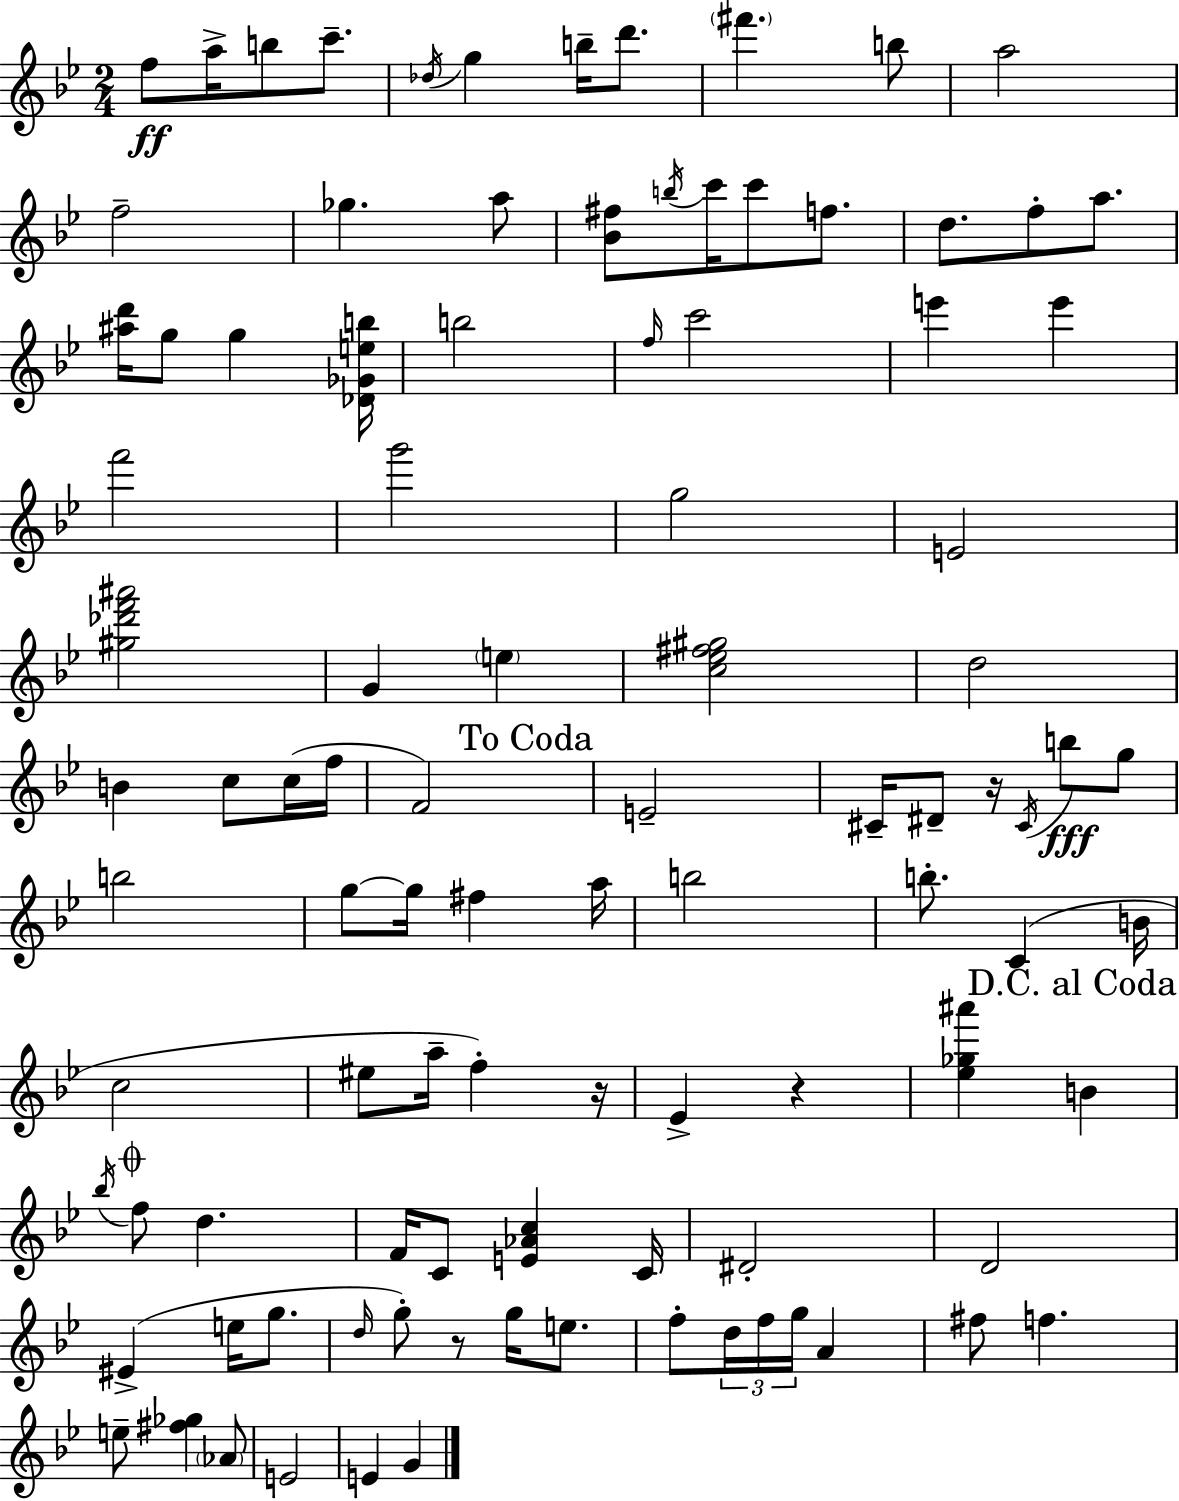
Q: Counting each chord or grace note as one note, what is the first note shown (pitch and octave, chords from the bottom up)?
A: F5